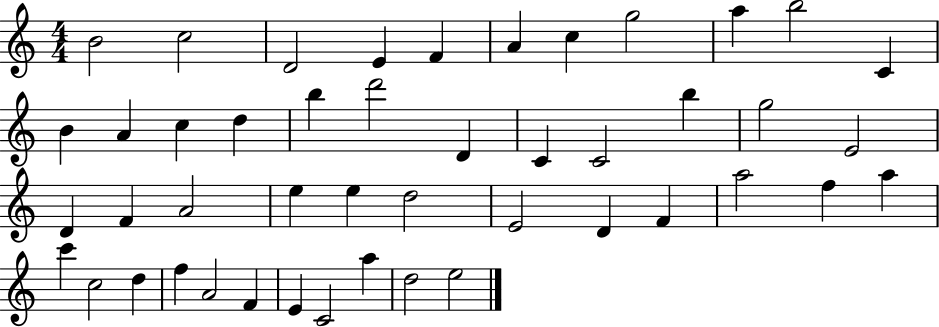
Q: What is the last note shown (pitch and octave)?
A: E5